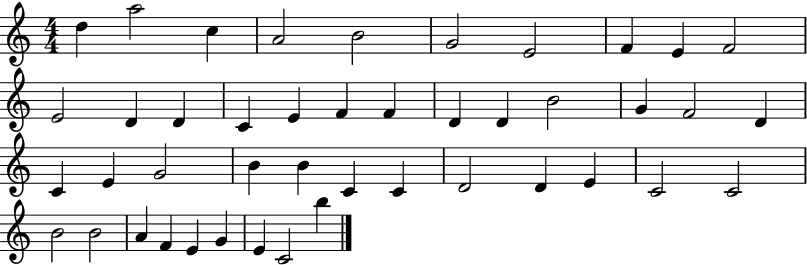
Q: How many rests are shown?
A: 0